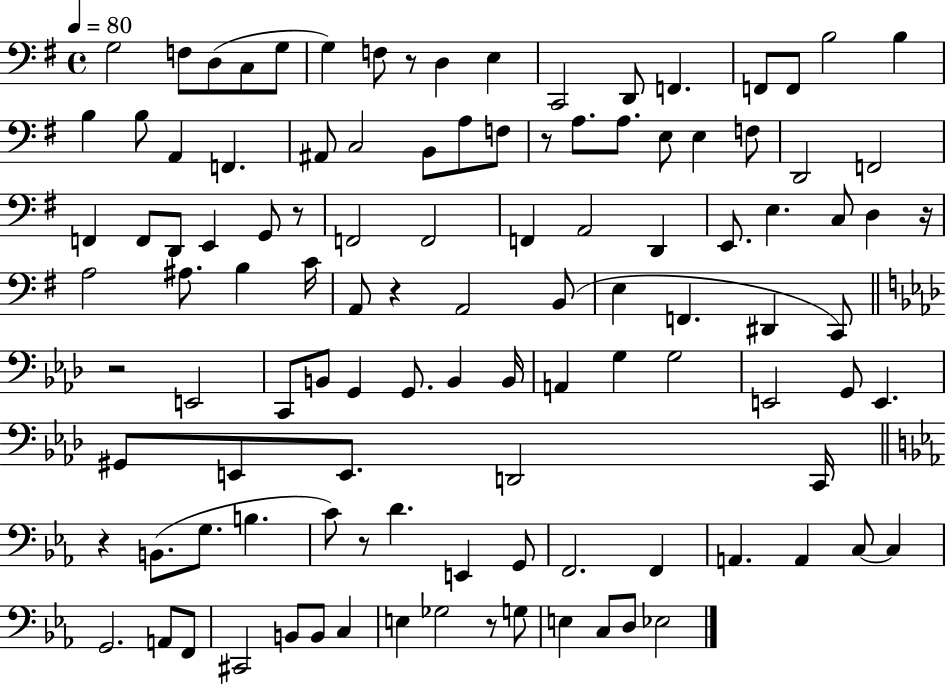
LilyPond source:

{
  \clef bass
  \time 4/4
  \defaultTimeSignature
  \key g \major
  \tempo 4 = 80
  g2 f8 d8( c8 g8 | g4) f8 r8 d4 e4 | c,2 d,8 f,4. | f,8 f,8 b2 b4 | \break b4 b8 a,4 f,4. | ais,8 c2 b,8 a8 f8 | r8 a8. a8. e8 e4 f8 | d,2 f,2 | \break f,4 f,8 d,8 e,4 g,8 r8 | f,2 f,2 | f,4 a,2 d,4 | e,8. e4. c8 d4 r16 | \break a2 ais8. b4 c'16 | a,8 r4 a,2 b,8( | e4 f,4. dis,4 c,8) | \bar "||" \break \key aes \major r2 e,2 | c,8 b,8 g,4 g,8. b,4 b,16 | a,4 g4 g2 | e,2 g,8 e,4. | \break gis,8 e,8 e,8. d,2 c,16 | \bar "||" \break \key ees \major r4 b,8.( g8. b4. | c'8) r8 d'4. e,4 g,8 | f,2. f,4 | a,4. a,4 c8~ c4 | \break g,2. a,8 f,8 | cis,2 b,8 b,8 c4 | e4 ges2 r8 g8 | e4 c8 d8 ees2 | \break \bar "|."
}